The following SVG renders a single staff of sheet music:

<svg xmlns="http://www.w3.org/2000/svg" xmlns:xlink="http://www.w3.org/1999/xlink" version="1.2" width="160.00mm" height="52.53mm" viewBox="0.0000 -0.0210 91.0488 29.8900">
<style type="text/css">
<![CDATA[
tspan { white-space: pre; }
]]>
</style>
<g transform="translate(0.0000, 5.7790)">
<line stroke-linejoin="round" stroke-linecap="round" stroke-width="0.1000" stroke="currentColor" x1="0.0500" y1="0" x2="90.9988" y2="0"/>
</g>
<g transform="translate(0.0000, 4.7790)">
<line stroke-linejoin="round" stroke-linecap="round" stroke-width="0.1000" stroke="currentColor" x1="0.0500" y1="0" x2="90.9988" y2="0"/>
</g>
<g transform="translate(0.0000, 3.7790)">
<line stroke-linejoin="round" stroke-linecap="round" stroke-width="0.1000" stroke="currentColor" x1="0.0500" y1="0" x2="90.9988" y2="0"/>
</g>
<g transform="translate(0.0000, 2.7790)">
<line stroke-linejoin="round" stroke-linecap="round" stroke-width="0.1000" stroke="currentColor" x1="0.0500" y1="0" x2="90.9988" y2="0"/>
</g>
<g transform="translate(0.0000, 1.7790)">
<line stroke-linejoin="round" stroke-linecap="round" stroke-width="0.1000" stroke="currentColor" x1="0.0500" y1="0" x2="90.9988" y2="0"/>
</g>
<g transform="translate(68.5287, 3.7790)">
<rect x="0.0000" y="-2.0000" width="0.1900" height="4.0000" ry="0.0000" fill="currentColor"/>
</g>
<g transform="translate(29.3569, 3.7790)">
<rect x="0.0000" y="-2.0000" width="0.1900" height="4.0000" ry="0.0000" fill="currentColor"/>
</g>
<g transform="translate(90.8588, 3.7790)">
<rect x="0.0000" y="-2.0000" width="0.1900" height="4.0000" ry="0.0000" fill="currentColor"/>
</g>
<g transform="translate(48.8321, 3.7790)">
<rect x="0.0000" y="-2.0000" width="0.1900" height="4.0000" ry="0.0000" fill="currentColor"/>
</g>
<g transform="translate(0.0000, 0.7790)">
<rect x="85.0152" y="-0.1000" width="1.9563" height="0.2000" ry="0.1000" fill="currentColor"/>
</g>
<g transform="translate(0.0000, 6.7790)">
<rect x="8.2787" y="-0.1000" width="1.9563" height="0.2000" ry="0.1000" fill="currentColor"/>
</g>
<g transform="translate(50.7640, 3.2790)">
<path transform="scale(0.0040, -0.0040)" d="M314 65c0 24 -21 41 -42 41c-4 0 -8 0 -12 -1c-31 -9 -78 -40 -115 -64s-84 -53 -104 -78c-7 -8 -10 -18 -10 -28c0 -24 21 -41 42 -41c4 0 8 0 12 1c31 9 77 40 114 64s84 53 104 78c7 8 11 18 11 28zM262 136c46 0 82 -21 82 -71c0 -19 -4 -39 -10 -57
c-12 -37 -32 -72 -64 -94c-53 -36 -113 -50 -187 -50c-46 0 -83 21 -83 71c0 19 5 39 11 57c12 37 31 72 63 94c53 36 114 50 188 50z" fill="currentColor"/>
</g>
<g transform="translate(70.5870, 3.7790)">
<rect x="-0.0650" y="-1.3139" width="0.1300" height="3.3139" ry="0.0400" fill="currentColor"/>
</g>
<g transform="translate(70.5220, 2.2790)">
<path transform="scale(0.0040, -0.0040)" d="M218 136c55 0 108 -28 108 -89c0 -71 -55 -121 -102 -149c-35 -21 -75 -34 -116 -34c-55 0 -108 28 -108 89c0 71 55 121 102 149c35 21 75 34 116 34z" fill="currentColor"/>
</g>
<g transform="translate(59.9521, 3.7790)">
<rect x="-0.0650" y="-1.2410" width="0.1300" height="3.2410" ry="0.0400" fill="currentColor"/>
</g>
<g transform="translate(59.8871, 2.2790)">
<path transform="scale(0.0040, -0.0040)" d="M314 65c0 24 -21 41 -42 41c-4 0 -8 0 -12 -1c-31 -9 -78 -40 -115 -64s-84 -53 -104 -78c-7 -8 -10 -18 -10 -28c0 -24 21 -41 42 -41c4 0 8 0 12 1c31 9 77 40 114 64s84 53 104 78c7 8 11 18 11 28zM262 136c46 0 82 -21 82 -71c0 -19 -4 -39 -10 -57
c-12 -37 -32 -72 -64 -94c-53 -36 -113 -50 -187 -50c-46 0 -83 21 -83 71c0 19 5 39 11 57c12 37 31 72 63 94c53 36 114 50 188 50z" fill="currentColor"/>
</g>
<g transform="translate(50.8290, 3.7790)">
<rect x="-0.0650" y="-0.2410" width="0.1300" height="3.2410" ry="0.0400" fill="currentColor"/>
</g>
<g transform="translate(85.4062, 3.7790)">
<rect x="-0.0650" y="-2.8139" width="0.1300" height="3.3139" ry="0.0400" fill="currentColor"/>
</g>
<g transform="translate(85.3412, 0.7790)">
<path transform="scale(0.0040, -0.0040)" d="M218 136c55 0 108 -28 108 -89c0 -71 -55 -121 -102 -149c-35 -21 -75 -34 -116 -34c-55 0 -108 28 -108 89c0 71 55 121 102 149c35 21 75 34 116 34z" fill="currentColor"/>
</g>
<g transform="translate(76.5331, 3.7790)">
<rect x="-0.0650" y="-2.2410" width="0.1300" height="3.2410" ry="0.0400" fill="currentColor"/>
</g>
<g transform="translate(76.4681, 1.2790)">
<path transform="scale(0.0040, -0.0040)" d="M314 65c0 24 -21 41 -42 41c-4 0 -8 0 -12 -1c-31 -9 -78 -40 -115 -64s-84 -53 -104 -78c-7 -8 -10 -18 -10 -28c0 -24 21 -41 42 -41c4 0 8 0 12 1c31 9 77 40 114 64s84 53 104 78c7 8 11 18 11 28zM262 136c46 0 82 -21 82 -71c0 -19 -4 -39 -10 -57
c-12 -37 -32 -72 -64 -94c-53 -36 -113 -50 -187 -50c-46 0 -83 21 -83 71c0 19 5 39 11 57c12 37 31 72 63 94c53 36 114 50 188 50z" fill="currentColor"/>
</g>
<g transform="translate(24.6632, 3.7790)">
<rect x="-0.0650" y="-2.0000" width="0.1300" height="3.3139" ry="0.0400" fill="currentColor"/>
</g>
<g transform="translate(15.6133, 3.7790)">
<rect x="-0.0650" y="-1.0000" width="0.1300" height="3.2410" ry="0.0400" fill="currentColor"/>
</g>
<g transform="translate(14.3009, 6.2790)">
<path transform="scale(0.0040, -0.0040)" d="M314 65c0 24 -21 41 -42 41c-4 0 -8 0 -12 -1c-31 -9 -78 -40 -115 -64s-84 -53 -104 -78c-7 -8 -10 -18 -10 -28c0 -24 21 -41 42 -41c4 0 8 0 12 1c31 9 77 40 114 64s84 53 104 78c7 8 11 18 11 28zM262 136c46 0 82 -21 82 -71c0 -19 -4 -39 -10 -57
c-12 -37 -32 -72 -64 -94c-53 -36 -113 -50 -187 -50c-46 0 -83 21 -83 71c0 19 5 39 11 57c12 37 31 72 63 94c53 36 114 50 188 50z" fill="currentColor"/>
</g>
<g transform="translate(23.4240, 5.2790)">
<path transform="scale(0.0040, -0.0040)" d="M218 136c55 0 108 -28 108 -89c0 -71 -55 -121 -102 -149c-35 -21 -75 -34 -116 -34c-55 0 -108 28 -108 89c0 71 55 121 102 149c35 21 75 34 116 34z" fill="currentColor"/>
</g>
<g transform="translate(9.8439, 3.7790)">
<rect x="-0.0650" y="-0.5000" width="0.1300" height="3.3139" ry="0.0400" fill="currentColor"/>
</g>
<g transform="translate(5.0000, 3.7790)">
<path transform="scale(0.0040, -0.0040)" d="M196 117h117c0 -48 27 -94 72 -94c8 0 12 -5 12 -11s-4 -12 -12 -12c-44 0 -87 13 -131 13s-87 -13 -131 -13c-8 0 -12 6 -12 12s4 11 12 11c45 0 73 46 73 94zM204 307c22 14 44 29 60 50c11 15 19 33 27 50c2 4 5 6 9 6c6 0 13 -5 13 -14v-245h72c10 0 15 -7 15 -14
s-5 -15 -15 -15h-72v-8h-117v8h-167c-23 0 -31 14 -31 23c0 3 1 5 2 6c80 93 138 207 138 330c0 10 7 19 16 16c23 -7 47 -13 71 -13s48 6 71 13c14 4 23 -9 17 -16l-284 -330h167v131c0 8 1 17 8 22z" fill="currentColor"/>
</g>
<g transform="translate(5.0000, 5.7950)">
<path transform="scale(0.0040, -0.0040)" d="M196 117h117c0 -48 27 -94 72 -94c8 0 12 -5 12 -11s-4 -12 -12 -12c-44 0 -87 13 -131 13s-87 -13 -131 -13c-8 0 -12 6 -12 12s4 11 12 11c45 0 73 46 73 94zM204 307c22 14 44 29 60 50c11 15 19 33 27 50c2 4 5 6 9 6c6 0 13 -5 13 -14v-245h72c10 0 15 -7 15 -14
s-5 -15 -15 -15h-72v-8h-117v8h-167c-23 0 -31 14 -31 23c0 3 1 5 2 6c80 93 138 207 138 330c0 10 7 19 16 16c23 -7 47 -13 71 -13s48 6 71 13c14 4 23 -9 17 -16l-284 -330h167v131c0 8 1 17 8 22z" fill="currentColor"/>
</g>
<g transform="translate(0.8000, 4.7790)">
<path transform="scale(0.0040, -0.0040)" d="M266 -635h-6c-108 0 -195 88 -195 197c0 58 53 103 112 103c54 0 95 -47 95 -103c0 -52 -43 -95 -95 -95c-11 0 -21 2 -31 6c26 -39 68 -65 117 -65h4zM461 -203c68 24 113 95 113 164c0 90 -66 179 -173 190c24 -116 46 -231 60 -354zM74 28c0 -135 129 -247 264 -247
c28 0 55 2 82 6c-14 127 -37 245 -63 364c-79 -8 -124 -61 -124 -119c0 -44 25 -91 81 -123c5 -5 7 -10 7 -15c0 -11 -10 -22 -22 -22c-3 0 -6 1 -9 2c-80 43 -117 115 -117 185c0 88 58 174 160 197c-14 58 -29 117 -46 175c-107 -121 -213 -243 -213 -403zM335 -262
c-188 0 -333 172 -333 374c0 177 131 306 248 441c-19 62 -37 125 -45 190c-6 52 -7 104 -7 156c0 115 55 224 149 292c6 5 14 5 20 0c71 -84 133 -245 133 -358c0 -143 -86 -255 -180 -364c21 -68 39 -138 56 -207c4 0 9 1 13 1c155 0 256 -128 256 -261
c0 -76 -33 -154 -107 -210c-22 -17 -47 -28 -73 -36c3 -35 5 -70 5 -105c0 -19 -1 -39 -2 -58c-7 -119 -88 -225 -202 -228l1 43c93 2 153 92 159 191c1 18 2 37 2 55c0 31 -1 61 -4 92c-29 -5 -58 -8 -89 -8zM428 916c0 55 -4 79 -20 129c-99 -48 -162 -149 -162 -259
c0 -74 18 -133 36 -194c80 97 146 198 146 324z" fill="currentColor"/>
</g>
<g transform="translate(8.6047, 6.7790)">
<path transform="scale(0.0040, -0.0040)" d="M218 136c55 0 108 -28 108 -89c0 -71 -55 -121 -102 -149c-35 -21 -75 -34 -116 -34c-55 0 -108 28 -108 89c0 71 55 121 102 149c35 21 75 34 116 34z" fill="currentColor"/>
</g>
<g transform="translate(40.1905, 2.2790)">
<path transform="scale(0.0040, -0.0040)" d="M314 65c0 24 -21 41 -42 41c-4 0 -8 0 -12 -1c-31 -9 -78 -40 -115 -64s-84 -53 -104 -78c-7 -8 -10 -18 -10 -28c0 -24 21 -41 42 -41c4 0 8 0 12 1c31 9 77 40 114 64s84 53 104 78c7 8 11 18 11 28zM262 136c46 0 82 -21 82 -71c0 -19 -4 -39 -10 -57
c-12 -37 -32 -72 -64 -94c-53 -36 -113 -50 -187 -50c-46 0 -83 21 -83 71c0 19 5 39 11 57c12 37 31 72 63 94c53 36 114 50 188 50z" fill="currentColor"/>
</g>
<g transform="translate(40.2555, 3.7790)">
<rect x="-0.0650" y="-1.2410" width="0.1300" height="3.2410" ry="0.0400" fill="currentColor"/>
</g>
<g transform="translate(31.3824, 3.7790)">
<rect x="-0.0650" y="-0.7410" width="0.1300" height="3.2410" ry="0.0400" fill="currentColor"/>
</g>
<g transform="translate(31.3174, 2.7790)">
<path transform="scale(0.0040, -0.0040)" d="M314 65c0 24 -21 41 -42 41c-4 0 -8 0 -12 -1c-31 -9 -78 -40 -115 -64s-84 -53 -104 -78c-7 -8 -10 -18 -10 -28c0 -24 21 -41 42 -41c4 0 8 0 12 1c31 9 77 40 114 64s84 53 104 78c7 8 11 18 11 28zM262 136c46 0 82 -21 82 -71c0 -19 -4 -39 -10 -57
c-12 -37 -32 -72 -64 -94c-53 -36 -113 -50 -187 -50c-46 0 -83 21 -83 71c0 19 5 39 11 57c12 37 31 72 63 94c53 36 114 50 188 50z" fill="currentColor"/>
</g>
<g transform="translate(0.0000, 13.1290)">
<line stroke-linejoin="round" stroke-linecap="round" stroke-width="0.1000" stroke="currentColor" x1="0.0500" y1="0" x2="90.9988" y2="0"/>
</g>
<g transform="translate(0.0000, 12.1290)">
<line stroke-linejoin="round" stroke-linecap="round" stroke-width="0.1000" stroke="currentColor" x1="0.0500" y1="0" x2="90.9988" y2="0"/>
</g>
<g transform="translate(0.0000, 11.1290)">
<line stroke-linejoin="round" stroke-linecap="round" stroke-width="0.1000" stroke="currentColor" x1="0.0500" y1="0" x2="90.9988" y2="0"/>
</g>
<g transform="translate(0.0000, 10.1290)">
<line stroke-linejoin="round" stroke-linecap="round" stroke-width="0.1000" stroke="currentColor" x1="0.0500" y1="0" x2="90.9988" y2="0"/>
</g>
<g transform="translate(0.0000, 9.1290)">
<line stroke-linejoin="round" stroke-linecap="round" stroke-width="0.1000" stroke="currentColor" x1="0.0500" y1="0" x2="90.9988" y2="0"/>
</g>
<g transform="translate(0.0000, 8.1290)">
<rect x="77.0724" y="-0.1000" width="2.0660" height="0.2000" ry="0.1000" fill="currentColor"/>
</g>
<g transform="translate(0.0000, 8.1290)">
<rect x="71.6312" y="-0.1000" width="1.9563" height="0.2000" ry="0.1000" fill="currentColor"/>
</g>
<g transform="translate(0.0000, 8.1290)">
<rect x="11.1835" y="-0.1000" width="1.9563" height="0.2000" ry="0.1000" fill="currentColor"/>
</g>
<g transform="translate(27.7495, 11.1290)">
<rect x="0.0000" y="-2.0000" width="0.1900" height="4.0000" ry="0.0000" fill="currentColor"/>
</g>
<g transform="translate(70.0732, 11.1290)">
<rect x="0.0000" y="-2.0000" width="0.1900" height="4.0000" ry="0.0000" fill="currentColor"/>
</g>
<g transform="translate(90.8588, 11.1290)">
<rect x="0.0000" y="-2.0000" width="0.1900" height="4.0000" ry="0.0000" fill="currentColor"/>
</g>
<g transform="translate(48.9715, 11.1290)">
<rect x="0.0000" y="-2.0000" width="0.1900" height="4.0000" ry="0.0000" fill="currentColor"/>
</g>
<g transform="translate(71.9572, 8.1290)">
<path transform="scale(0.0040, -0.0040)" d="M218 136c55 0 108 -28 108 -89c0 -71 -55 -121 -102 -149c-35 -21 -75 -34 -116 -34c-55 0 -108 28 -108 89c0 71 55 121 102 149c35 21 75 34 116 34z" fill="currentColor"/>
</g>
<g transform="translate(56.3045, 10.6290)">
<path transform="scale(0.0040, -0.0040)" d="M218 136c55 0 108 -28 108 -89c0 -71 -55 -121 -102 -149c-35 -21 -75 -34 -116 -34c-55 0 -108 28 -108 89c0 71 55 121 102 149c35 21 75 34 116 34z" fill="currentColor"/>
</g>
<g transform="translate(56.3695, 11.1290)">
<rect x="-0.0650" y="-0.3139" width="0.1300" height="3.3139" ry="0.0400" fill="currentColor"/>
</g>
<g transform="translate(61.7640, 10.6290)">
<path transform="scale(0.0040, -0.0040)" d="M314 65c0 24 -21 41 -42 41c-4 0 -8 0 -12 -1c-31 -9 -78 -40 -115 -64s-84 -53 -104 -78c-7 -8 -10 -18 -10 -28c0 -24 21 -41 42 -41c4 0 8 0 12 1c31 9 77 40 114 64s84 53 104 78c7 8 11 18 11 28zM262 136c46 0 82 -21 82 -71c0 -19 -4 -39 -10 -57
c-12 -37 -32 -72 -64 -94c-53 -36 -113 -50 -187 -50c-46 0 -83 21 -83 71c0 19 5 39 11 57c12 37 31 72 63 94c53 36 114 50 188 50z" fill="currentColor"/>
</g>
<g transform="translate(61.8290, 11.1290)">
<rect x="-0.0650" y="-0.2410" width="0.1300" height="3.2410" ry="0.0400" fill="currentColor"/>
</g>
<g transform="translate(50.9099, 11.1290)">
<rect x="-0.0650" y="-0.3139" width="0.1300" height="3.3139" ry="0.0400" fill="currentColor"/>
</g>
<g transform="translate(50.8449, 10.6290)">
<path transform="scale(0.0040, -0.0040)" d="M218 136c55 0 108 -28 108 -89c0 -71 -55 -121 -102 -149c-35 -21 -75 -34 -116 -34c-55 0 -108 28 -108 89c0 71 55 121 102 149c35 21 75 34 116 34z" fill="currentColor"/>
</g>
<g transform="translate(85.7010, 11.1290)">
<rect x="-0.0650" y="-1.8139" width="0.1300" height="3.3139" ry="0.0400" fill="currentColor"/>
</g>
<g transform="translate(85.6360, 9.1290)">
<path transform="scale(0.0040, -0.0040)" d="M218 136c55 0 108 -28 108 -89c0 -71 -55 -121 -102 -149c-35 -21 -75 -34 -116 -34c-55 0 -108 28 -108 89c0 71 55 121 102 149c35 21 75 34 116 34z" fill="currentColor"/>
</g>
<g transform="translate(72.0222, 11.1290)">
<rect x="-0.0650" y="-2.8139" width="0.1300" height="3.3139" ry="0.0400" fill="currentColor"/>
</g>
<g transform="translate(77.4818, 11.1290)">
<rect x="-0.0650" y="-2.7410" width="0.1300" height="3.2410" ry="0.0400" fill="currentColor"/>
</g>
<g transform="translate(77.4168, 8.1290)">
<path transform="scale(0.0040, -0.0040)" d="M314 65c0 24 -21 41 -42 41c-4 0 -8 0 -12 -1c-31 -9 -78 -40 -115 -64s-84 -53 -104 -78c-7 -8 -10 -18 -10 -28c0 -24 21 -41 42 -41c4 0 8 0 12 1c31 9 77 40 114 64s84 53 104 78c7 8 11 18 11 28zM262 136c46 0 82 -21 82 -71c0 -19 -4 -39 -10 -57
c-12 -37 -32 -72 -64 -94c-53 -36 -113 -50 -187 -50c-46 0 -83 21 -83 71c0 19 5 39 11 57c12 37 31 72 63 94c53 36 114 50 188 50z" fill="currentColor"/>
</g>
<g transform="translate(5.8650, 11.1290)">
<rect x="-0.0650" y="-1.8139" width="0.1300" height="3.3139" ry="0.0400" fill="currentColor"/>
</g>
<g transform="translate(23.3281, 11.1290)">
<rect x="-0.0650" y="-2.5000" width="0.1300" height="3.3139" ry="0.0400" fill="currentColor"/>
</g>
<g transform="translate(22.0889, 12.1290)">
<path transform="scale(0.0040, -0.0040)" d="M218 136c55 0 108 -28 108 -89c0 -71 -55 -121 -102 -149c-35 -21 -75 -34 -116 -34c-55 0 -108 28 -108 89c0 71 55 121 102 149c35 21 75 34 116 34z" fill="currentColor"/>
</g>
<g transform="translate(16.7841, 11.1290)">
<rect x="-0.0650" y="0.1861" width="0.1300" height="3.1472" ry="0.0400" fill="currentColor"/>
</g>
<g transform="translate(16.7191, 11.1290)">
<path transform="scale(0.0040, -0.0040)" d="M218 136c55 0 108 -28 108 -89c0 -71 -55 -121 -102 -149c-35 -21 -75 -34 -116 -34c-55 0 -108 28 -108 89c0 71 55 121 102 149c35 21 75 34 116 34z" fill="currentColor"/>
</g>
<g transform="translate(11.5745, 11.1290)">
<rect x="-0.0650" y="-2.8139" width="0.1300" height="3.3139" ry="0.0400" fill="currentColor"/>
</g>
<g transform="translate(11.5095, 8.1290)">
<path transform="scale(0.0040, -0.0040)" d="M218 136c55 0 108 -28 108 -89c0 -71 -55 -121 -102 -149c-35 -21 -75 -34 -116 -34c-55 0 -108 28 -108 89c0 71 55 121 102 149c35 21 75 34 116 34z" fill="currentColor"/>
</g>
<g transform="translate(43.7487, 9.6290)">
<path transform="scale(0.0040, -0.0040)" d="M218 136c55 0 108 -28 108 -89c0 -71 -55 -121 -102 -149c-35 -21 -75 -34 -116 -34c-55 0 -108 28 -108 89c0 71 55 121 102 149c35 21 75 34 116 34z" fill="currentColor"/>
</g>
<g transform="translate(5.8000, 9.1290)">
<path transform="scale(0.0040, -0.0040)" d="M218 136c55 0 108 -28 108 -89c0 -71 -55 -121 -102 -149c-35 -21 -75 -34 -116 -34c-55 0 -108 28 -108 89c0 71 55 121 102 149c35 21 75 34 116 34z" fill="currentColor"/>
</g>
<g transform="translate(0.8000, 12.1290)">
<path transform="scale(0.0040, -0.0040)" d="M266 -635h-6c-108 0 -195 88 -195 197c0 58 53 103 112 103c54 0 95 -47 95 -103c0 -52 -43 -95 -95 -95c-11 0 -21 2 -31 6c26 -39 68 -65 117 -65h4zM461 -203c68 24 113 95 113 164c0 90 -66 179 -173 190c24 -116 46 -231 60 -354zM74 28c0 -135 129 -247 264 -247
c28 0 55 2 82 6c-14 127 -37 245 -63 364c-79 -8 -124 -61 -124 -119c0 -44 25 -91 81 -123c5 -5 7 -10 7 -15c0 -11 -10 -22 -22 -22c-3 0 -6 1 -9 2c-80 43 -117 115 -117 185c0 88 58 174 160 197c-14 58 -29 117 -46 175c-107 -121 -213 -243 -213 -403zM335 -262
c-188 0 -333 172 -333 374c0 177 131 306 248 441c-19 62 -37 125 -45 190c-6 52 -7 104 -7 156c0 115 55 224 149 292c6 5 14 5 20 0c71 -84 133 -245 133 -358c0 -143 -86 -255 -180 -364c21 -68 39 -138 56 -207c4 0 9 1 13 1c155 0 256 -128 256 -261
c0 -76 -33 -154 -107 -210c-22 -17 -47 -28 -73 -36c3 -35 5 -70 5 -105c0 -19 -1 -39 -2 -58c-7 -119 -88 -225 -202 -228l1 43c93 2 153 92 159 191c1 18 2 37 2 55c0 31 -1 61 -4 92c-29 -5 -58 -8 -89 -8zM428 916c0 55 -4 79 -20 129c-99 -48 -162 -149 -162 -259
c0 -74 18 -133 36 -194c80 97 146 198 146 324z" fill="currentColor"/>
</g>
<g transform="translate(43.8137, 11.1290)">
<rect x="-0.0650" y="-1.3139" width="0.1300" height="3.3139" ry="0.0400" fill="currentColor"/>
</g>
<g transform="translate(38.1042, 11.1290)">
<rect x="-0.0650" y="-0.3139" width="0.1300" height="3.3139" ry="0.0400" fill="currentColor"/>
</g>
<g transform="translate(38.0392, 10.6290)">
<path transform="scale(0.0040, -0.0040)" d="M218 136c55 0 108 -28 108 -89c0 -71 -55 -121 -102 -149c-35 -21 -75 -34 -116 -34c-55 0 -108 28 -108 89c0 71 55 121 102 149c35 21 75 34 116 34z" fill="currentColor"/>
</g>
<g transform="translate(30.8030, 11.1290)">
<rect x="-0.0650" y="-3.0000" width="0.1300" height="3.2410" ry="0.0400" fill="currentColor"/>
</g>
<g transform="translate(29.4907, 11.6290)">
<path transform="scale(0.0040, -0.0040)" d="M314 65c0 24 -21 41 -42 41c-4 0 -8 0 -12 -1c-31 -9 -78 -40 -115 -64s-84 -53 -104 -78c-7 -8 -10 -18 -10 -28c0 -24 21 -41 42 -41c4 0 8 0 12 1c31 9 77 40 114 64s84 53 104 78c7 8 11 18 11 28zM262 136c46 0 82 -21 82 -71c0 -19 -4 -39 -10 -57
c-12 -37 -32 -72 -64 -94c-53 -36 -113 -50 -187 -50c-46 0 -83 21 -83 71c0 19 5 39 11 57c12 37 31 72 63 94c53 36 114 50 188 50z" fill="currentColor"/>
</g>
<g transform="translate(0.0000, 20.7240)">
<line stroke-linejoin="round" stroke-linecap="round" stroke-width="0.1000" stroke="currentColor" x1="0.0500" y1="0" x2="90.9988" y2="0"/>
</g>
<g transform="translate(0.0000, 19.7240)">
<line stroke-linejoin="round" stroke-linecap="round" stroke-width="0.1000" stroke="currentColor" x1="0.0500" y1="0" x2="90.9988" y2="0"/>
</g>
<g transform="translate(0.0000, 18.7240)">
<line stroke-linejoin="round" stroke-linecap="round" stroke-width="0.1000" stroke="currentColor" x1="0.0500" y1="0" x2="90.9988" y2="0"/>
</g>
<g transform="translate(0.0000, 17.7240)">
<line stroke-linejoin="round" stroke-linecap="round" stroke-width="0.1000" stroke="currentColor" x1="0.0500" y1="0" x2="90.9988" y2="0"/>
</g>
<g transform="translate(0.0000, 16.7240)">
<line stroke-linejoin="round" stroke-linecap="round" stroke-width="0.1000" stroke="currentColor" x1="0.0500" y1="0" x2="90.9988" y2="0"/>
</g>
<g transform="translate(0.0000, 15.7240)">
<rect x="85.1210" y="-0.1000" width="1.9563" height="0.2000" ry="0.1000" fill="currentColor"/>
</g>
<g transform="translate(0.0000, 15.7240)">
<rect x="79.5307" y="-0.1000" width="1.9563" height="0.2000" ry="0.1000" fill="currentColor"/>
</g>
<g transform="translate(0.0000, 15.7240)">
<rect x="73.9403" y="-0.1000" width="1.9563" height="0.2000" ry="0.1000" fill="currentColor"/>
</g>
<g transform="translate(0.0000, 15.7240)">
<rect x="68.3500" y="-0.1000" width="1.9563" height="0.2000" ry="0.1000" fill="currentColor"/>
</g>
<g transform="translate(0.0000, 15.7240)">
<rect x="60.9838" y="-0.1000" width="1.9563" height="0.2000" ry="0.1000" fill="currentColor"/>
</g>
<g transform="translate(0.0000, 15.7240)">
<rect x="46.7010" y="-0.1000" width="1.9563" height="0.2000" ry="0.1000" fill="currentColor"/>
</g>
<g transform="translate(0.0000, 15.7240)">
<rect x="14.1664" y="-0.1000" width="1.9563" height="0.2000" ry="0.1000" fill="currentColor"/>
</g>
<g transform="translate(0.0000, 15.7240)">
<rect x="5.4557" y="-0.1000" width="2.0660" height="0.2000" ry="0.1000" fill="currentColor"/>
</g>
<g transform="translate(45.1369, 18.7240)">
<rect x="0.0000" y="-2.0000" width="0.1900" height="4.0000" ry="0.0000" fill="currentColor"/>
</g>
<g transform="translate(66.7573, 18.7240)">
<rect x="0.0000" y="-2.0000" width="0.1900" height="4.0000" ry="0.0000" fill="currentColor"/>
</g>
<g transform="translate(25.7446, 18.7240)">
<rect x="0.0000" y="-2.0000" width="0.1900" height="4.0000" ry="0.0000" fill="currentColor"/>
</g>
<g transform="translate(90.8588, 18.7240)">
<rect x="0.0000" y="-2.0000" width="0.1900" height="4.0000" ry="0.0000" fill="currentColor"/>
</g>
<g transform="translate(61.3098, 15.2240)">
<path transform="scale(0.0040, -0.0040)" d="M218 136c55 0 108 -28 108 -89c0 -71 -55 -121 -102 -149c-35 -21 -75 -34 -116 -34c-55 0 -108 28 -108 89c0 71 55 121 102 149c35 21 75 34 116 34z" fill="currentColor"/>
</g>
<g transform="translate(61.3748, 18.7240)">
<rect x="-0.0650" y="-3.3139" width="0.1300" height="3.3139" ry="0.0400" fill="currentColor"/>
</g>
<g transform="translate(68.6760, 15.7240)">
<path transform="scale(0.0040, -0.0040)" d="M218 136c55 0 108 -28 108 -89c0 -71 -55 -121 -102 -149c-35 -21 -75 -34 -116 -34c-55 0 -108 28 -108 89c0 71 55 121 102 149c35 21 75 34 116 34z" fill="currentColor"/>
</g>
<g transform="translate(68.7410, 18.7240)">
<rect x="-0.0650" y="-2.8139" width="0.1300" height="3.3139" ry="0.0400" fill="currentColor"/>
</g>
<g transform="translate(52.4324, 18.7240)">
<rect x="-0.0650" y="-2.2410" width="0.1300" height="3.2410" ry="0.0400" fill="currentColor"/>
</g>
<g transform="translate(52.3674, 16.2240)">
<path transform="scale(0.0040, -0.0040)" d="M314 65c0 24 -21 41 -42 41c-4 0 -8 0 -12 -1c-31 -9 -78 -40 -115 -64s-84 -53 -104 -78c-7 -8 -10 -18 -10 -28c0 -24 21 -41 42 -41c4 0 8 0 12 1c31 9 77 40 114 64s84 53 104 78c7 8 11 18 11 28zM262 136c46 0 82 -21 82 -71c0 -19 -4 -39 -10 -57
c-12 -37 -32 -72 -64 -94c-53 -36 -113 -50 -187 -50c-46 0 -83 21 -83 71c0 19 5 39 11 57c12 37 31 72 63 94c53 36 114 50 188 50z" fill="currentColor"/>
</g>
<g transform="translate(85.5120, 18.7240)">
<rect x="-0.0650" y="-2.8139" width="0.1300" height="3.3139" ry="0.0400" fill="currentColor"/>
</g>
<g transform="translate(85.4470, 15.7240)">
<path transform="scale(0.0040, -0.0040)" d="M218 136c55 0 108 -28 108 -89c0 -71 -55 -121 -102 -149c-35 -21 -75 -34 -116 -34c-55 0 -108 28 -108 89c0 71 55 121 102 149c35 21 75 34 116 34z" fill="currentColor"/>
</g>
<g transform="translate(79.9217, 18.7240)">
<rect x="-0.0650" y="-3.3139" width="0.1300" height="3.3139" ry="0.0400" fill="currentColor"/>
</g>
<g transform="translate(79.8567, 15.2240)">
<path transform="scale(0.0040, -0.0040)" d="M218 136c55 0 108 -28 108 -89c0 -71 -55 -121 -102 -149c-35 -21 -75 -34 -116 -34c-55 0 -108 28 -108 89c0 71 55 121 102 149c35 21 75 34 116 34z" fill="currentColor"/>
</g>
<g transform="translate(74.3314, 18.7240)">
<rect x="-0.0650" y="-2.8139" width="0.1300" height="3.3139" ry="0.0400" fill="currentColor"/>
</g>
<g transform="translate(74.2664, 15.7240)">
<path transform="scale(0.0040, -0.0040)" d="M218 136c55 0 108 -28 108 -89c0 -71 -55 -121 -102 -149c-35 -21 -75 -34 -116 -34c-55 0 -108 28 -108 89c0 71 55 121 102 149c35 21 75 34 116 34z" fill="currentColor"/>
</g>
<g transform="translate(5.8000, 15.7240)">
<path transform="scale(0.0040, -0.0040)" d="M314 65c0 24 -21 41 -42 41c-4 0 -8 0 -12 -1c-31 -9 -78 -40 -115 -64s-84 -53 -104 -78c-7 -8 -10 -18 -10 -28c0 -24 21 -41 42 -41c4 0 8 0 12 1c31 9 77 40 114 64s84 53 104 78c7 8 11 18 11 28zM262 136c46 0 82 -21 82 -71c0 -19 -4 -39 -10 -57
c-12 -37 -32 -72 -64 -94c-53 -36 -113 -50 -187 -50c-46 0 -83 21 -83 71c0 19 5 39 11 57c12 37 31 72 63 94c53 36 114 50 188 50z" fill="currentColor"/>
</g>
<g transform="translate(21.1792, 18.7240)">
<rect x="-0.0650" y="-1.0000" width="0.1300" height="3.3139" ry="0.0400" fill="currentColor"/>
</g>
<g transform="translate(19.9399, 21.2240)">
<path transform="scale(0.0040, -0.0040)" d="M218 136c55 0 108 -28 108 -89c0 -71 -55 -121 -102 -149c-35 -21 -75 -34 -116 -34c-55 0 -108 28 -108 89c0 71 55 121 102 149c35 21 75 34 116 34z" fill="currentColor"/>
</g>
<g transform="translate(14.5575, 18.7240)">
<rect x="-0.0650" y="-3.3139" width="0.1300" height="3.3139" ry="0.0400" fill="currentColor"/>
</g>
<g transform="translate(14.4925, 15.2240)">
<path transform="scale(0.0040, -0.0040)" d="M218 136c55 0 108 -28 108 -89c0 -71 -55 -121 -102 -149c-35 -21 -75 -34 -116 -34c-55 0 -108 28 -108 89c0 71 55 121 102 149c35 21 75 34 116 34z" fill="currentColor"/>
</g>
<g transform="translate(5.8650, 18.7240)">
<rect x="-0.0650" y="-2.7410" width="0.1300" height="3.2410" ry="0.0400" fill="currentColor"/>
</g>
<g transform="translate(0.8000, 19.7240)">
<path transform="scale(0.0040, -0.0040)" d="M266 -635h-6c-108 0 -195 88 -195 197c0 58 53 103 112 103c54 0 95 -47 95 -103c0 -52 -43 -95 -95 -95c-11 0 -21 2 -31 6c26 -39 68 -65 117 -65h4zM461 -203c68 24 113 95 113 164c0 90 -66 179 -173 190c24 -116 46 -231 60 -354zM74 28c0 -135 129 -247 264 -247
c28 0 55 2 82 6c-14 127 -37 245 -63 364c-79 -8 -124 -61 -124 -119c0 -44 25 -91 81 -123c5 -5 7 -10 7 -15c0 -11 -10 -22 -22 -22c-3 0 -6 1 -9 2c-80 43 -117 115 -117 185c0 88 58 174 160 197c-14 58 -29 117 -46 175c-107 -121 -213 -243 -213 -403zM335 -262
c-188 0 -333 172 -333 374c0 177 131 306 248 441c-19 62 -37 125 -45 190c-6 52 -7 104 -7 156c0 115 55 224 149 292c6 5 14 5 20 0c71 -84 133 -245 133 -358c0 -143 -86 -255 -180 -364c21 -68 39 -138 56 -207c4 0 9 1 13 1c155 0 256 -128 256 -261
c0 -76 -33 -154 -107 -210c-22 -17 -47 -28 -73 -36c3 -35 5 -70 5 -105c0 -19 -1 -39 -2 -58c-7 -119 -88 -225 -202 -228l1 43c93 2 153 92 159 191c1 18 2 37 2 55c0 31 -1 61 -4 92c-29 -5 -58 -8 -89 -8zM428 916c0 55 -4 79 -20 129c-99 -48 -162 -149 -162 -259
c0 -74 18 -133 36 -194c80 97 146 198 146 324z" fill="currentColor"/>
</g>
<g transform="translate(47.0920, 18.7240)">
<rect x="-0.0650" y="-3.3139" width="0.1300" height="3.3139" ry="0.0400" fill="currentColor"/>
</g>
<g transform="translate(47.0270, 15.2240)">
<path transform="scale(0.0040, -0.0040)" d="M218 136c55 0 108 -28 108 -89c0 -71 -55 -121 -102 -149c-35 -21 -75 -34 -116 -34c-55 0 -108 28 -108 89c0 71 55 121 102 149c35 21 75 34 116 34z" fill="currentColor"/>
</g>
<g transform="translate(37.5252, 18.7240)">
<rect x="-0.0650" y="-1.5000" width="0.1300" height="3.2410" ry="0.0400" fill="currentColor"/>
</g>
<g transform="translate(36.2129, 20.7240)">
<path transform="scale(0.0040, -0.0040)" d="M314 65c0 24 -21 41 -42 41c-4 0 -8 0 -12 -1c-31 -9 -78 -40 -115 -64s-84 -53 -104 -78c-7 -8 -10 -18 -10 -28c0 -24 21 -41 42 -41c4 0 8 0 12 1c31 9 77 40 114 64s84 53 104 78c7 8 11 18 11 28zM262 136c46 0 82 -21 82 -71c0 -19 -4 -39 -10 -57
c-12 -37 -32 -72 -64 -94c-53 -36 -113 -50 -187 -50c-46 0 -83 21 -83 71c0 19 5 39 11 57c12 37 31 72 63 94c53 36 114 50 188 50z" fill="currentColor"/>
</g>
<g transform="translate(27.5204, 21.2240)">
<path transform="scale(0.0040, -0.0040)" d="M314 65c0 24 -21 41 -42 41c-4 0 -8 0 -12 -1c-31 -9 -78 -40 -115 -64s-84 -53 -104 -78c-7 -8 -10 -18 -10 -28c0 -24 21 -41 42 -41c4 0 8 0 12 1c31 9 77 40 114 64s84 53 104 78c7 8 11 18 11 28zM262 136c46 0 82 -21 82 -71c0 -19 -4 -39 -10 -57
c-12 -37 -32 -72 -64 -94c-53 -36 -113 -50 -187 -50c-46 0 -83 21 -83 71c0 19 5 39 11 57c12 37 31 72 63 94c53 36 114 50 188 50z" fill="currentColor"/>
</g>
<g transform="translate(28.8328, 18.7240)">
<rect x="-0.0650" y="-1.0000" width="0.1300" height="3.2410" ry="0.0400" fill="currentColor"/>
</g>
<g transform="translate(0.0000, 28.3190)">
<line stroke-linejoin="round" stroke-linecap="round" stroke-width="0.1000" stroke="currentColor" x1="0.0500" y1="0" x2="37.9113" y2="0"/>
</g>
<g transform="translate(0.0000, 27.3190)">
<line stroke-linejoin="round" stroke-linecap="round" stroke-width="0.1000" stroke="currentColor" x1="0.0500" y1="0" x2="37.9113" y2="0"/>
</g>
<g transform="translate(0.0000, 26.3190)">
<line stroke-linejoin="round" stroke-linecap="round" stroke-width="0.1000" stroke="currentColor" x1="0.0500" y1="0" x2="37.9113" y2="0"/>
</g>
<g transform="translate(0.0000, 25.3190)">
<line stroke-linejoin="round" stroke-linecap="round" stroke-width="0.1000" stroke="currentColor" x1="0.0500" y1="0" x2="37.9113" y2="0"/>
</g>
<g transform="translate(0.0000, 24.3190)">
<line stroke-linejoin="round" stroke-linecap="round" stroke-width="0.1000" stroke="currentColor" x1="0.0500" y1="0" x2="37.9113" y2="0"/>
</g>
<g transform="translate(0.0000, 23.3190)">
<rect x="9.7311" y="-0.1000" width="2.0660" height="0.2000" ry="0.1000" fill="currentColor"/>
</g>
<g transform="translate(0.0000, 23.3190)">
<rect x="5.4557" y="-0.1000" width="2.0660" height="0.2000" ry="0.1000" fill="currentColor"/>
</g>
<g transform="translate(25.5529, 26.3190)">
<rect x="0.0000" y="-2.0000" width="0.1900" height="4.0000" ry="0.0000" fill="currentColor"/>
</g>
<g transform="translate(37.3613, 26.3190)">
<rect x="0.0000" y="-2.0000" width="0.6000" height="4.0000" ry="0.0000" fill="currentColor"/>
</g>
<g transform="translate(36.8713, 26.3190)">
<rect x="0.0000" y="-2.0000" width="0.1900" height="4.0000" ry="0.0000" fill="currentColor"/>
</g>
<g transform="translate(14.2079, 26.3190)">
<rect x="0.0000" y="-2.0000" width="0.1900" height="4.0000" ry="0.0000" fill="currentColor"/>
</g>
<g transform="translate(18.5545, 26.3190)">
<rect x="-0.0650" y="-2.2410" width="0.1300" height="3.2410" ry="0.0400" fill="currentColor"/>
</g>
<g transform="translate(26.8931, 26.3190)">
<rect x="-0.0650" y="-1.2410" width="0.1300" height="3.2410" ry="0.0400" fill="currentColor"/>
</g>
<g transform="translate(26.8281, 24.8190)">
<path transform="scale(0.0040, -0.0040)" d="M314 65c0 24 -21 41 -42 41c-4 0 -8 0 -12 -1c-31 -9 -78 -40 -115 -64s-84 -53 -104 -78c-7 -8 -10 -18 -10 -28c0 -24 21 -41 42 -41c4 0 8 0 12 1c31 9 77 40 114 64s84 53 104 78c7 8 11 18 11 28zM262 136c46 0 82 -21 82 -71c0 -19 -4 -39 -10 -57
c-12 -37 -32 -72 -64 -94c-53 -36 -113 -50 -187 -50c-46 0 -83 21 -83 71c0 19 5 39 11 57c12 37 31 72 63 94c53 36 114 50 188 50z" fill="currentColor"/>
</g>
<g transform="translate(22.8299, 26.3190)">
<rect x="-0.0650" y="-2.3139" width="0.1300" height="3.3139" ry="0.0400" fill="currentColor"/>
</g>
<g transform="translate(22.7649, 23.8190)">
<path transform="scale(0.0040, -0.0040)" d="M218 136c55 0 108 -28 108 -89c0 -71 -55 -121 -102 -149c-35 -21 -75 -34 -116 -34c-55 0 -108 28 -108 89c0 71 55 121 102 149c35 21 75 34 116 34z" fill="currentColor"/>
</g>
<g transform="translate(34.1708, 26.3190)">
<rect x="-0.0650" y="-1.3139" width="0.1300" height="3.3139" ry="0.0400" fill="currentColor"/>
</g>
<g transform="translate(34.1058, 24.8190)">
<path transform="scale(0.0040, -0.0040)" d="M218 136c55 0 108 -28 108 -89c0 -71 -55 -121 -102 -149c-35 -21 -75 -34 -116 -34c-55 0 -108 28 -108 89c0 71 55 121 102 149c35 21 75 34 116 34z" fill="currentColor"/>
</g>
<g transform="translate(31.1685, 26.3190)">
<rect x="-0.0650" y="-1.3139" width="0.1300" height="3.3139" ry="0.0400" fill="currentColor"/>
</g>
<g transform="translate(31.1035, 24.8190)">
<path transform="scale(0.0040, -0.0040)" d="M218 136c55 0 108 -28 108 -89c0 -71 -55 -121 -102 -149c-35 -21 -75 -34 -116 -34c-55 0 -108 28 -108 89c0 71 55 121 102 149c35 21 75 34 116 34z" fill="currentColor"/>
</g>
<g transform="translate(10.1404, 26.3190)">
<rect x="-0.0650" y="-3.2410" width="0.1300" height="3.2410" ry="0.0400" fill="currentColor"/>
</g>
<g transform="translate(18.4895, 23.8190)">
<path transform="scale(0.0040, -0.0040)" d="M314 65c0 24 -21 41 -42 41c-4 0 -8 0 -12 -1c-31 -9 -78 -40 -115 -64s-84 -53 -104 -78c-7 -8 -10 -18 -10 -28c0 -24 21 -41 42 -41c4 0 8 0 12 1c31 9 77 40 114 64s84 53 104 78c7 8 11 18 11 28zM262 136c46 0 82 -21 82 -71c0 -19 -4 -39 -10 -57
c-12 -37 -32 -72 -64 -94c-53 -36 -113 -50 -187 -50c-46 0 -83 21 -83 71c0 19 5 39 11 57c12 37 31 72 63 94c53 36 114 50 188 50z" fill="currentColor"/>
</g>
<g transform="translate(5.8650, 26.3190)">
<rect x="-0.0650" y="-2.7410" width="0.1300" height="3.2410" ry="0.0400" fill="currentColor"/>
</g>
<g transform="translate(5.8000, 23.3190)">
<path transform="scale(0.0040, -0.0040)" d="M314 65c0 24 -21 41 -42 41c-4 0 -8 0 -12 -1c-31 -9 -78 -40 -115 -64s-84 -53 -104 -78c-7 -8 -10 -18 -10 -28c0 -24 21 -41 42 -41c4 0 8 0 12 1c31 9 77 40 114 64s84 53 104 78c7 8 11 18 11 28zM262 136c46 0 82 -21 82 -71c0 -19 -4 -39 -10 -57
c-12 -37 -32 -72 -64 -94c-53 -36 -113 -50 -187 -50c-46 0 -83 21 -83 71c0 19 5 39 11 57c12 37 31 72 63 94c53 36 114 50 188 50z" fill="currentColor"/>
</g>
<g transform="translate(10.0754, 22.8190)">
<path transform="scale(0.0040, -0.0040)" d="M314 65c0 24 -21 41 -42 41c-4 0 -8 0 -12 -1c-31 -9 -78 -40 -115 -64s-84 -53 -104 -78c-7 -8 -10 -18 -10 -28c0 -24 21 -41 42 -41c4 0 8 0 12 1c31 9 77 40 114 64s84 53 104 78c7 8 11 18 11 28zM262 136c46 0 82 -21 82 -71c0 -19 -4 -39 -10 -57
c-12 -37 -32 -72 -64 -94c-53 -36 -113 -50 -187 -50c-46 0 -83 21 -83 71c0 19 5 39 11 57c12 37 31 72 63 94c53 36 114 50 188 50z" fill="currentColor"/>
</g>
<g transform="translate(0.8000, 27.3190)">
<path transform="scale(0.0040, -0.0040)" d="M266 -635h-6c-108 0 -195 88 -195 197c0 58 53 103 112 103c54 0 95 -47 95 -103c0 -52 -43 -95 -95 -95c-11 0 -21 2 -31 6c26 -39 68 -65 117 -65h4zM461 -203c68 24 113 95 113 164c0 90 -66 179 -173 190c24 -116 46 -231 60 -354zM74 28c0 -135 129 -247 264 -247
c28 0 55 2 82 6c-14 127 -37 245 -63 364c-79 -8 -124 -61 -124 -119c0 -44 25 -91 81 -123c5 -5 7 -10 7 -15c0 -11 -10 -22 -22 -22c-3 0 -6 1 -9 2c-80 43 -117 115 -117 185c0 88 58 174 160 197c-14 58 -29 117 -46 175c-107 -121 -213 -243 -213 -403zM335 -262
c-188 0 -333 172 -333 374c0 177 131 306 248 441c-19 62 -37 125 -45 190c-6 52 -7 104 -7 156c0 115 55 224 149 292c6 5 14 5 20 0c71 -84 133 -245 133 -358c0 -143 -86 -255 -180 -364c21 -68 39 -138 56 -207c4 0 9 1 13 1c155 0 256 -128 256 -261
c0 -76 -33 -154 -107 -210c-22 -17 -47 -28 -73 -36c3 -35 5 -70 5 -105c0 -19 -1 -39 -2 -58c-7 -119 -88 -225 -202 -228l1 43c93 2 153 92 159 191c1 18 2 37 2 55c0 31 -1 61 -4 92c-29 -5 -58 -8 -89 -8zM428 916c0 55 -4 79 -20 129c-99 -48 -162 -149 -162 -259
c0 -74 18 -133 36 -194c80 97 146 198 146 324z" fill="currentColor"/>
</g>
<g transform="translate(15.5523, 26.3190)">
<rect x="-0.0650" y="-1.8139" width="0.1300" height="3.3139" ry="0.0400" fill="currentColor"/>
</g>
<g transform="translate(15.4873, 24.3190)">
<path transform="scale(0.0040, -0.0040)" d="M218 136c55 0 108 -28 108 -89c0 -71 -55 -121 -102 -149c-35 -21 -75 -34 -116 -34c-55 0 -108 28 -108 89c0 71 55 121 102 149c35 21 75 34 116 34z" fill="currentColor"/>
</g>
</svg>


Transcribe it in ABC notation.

X:1
T:
M:4/4
L:1/8
K:C
C2 D4 F2 | d4 e4 | c4 e4 | e2 g4 a2 |
f2 a2 B2 G2 | A4 c2 e2 | c2 c2 c4 | a2 a4 f2 |
a4 b2 D2 | D4 E4 | b2 g4 b2 | a2 a2 b2 a2 |
a4 b4 | f2 g4 g2 | e4 e2 e2 |]